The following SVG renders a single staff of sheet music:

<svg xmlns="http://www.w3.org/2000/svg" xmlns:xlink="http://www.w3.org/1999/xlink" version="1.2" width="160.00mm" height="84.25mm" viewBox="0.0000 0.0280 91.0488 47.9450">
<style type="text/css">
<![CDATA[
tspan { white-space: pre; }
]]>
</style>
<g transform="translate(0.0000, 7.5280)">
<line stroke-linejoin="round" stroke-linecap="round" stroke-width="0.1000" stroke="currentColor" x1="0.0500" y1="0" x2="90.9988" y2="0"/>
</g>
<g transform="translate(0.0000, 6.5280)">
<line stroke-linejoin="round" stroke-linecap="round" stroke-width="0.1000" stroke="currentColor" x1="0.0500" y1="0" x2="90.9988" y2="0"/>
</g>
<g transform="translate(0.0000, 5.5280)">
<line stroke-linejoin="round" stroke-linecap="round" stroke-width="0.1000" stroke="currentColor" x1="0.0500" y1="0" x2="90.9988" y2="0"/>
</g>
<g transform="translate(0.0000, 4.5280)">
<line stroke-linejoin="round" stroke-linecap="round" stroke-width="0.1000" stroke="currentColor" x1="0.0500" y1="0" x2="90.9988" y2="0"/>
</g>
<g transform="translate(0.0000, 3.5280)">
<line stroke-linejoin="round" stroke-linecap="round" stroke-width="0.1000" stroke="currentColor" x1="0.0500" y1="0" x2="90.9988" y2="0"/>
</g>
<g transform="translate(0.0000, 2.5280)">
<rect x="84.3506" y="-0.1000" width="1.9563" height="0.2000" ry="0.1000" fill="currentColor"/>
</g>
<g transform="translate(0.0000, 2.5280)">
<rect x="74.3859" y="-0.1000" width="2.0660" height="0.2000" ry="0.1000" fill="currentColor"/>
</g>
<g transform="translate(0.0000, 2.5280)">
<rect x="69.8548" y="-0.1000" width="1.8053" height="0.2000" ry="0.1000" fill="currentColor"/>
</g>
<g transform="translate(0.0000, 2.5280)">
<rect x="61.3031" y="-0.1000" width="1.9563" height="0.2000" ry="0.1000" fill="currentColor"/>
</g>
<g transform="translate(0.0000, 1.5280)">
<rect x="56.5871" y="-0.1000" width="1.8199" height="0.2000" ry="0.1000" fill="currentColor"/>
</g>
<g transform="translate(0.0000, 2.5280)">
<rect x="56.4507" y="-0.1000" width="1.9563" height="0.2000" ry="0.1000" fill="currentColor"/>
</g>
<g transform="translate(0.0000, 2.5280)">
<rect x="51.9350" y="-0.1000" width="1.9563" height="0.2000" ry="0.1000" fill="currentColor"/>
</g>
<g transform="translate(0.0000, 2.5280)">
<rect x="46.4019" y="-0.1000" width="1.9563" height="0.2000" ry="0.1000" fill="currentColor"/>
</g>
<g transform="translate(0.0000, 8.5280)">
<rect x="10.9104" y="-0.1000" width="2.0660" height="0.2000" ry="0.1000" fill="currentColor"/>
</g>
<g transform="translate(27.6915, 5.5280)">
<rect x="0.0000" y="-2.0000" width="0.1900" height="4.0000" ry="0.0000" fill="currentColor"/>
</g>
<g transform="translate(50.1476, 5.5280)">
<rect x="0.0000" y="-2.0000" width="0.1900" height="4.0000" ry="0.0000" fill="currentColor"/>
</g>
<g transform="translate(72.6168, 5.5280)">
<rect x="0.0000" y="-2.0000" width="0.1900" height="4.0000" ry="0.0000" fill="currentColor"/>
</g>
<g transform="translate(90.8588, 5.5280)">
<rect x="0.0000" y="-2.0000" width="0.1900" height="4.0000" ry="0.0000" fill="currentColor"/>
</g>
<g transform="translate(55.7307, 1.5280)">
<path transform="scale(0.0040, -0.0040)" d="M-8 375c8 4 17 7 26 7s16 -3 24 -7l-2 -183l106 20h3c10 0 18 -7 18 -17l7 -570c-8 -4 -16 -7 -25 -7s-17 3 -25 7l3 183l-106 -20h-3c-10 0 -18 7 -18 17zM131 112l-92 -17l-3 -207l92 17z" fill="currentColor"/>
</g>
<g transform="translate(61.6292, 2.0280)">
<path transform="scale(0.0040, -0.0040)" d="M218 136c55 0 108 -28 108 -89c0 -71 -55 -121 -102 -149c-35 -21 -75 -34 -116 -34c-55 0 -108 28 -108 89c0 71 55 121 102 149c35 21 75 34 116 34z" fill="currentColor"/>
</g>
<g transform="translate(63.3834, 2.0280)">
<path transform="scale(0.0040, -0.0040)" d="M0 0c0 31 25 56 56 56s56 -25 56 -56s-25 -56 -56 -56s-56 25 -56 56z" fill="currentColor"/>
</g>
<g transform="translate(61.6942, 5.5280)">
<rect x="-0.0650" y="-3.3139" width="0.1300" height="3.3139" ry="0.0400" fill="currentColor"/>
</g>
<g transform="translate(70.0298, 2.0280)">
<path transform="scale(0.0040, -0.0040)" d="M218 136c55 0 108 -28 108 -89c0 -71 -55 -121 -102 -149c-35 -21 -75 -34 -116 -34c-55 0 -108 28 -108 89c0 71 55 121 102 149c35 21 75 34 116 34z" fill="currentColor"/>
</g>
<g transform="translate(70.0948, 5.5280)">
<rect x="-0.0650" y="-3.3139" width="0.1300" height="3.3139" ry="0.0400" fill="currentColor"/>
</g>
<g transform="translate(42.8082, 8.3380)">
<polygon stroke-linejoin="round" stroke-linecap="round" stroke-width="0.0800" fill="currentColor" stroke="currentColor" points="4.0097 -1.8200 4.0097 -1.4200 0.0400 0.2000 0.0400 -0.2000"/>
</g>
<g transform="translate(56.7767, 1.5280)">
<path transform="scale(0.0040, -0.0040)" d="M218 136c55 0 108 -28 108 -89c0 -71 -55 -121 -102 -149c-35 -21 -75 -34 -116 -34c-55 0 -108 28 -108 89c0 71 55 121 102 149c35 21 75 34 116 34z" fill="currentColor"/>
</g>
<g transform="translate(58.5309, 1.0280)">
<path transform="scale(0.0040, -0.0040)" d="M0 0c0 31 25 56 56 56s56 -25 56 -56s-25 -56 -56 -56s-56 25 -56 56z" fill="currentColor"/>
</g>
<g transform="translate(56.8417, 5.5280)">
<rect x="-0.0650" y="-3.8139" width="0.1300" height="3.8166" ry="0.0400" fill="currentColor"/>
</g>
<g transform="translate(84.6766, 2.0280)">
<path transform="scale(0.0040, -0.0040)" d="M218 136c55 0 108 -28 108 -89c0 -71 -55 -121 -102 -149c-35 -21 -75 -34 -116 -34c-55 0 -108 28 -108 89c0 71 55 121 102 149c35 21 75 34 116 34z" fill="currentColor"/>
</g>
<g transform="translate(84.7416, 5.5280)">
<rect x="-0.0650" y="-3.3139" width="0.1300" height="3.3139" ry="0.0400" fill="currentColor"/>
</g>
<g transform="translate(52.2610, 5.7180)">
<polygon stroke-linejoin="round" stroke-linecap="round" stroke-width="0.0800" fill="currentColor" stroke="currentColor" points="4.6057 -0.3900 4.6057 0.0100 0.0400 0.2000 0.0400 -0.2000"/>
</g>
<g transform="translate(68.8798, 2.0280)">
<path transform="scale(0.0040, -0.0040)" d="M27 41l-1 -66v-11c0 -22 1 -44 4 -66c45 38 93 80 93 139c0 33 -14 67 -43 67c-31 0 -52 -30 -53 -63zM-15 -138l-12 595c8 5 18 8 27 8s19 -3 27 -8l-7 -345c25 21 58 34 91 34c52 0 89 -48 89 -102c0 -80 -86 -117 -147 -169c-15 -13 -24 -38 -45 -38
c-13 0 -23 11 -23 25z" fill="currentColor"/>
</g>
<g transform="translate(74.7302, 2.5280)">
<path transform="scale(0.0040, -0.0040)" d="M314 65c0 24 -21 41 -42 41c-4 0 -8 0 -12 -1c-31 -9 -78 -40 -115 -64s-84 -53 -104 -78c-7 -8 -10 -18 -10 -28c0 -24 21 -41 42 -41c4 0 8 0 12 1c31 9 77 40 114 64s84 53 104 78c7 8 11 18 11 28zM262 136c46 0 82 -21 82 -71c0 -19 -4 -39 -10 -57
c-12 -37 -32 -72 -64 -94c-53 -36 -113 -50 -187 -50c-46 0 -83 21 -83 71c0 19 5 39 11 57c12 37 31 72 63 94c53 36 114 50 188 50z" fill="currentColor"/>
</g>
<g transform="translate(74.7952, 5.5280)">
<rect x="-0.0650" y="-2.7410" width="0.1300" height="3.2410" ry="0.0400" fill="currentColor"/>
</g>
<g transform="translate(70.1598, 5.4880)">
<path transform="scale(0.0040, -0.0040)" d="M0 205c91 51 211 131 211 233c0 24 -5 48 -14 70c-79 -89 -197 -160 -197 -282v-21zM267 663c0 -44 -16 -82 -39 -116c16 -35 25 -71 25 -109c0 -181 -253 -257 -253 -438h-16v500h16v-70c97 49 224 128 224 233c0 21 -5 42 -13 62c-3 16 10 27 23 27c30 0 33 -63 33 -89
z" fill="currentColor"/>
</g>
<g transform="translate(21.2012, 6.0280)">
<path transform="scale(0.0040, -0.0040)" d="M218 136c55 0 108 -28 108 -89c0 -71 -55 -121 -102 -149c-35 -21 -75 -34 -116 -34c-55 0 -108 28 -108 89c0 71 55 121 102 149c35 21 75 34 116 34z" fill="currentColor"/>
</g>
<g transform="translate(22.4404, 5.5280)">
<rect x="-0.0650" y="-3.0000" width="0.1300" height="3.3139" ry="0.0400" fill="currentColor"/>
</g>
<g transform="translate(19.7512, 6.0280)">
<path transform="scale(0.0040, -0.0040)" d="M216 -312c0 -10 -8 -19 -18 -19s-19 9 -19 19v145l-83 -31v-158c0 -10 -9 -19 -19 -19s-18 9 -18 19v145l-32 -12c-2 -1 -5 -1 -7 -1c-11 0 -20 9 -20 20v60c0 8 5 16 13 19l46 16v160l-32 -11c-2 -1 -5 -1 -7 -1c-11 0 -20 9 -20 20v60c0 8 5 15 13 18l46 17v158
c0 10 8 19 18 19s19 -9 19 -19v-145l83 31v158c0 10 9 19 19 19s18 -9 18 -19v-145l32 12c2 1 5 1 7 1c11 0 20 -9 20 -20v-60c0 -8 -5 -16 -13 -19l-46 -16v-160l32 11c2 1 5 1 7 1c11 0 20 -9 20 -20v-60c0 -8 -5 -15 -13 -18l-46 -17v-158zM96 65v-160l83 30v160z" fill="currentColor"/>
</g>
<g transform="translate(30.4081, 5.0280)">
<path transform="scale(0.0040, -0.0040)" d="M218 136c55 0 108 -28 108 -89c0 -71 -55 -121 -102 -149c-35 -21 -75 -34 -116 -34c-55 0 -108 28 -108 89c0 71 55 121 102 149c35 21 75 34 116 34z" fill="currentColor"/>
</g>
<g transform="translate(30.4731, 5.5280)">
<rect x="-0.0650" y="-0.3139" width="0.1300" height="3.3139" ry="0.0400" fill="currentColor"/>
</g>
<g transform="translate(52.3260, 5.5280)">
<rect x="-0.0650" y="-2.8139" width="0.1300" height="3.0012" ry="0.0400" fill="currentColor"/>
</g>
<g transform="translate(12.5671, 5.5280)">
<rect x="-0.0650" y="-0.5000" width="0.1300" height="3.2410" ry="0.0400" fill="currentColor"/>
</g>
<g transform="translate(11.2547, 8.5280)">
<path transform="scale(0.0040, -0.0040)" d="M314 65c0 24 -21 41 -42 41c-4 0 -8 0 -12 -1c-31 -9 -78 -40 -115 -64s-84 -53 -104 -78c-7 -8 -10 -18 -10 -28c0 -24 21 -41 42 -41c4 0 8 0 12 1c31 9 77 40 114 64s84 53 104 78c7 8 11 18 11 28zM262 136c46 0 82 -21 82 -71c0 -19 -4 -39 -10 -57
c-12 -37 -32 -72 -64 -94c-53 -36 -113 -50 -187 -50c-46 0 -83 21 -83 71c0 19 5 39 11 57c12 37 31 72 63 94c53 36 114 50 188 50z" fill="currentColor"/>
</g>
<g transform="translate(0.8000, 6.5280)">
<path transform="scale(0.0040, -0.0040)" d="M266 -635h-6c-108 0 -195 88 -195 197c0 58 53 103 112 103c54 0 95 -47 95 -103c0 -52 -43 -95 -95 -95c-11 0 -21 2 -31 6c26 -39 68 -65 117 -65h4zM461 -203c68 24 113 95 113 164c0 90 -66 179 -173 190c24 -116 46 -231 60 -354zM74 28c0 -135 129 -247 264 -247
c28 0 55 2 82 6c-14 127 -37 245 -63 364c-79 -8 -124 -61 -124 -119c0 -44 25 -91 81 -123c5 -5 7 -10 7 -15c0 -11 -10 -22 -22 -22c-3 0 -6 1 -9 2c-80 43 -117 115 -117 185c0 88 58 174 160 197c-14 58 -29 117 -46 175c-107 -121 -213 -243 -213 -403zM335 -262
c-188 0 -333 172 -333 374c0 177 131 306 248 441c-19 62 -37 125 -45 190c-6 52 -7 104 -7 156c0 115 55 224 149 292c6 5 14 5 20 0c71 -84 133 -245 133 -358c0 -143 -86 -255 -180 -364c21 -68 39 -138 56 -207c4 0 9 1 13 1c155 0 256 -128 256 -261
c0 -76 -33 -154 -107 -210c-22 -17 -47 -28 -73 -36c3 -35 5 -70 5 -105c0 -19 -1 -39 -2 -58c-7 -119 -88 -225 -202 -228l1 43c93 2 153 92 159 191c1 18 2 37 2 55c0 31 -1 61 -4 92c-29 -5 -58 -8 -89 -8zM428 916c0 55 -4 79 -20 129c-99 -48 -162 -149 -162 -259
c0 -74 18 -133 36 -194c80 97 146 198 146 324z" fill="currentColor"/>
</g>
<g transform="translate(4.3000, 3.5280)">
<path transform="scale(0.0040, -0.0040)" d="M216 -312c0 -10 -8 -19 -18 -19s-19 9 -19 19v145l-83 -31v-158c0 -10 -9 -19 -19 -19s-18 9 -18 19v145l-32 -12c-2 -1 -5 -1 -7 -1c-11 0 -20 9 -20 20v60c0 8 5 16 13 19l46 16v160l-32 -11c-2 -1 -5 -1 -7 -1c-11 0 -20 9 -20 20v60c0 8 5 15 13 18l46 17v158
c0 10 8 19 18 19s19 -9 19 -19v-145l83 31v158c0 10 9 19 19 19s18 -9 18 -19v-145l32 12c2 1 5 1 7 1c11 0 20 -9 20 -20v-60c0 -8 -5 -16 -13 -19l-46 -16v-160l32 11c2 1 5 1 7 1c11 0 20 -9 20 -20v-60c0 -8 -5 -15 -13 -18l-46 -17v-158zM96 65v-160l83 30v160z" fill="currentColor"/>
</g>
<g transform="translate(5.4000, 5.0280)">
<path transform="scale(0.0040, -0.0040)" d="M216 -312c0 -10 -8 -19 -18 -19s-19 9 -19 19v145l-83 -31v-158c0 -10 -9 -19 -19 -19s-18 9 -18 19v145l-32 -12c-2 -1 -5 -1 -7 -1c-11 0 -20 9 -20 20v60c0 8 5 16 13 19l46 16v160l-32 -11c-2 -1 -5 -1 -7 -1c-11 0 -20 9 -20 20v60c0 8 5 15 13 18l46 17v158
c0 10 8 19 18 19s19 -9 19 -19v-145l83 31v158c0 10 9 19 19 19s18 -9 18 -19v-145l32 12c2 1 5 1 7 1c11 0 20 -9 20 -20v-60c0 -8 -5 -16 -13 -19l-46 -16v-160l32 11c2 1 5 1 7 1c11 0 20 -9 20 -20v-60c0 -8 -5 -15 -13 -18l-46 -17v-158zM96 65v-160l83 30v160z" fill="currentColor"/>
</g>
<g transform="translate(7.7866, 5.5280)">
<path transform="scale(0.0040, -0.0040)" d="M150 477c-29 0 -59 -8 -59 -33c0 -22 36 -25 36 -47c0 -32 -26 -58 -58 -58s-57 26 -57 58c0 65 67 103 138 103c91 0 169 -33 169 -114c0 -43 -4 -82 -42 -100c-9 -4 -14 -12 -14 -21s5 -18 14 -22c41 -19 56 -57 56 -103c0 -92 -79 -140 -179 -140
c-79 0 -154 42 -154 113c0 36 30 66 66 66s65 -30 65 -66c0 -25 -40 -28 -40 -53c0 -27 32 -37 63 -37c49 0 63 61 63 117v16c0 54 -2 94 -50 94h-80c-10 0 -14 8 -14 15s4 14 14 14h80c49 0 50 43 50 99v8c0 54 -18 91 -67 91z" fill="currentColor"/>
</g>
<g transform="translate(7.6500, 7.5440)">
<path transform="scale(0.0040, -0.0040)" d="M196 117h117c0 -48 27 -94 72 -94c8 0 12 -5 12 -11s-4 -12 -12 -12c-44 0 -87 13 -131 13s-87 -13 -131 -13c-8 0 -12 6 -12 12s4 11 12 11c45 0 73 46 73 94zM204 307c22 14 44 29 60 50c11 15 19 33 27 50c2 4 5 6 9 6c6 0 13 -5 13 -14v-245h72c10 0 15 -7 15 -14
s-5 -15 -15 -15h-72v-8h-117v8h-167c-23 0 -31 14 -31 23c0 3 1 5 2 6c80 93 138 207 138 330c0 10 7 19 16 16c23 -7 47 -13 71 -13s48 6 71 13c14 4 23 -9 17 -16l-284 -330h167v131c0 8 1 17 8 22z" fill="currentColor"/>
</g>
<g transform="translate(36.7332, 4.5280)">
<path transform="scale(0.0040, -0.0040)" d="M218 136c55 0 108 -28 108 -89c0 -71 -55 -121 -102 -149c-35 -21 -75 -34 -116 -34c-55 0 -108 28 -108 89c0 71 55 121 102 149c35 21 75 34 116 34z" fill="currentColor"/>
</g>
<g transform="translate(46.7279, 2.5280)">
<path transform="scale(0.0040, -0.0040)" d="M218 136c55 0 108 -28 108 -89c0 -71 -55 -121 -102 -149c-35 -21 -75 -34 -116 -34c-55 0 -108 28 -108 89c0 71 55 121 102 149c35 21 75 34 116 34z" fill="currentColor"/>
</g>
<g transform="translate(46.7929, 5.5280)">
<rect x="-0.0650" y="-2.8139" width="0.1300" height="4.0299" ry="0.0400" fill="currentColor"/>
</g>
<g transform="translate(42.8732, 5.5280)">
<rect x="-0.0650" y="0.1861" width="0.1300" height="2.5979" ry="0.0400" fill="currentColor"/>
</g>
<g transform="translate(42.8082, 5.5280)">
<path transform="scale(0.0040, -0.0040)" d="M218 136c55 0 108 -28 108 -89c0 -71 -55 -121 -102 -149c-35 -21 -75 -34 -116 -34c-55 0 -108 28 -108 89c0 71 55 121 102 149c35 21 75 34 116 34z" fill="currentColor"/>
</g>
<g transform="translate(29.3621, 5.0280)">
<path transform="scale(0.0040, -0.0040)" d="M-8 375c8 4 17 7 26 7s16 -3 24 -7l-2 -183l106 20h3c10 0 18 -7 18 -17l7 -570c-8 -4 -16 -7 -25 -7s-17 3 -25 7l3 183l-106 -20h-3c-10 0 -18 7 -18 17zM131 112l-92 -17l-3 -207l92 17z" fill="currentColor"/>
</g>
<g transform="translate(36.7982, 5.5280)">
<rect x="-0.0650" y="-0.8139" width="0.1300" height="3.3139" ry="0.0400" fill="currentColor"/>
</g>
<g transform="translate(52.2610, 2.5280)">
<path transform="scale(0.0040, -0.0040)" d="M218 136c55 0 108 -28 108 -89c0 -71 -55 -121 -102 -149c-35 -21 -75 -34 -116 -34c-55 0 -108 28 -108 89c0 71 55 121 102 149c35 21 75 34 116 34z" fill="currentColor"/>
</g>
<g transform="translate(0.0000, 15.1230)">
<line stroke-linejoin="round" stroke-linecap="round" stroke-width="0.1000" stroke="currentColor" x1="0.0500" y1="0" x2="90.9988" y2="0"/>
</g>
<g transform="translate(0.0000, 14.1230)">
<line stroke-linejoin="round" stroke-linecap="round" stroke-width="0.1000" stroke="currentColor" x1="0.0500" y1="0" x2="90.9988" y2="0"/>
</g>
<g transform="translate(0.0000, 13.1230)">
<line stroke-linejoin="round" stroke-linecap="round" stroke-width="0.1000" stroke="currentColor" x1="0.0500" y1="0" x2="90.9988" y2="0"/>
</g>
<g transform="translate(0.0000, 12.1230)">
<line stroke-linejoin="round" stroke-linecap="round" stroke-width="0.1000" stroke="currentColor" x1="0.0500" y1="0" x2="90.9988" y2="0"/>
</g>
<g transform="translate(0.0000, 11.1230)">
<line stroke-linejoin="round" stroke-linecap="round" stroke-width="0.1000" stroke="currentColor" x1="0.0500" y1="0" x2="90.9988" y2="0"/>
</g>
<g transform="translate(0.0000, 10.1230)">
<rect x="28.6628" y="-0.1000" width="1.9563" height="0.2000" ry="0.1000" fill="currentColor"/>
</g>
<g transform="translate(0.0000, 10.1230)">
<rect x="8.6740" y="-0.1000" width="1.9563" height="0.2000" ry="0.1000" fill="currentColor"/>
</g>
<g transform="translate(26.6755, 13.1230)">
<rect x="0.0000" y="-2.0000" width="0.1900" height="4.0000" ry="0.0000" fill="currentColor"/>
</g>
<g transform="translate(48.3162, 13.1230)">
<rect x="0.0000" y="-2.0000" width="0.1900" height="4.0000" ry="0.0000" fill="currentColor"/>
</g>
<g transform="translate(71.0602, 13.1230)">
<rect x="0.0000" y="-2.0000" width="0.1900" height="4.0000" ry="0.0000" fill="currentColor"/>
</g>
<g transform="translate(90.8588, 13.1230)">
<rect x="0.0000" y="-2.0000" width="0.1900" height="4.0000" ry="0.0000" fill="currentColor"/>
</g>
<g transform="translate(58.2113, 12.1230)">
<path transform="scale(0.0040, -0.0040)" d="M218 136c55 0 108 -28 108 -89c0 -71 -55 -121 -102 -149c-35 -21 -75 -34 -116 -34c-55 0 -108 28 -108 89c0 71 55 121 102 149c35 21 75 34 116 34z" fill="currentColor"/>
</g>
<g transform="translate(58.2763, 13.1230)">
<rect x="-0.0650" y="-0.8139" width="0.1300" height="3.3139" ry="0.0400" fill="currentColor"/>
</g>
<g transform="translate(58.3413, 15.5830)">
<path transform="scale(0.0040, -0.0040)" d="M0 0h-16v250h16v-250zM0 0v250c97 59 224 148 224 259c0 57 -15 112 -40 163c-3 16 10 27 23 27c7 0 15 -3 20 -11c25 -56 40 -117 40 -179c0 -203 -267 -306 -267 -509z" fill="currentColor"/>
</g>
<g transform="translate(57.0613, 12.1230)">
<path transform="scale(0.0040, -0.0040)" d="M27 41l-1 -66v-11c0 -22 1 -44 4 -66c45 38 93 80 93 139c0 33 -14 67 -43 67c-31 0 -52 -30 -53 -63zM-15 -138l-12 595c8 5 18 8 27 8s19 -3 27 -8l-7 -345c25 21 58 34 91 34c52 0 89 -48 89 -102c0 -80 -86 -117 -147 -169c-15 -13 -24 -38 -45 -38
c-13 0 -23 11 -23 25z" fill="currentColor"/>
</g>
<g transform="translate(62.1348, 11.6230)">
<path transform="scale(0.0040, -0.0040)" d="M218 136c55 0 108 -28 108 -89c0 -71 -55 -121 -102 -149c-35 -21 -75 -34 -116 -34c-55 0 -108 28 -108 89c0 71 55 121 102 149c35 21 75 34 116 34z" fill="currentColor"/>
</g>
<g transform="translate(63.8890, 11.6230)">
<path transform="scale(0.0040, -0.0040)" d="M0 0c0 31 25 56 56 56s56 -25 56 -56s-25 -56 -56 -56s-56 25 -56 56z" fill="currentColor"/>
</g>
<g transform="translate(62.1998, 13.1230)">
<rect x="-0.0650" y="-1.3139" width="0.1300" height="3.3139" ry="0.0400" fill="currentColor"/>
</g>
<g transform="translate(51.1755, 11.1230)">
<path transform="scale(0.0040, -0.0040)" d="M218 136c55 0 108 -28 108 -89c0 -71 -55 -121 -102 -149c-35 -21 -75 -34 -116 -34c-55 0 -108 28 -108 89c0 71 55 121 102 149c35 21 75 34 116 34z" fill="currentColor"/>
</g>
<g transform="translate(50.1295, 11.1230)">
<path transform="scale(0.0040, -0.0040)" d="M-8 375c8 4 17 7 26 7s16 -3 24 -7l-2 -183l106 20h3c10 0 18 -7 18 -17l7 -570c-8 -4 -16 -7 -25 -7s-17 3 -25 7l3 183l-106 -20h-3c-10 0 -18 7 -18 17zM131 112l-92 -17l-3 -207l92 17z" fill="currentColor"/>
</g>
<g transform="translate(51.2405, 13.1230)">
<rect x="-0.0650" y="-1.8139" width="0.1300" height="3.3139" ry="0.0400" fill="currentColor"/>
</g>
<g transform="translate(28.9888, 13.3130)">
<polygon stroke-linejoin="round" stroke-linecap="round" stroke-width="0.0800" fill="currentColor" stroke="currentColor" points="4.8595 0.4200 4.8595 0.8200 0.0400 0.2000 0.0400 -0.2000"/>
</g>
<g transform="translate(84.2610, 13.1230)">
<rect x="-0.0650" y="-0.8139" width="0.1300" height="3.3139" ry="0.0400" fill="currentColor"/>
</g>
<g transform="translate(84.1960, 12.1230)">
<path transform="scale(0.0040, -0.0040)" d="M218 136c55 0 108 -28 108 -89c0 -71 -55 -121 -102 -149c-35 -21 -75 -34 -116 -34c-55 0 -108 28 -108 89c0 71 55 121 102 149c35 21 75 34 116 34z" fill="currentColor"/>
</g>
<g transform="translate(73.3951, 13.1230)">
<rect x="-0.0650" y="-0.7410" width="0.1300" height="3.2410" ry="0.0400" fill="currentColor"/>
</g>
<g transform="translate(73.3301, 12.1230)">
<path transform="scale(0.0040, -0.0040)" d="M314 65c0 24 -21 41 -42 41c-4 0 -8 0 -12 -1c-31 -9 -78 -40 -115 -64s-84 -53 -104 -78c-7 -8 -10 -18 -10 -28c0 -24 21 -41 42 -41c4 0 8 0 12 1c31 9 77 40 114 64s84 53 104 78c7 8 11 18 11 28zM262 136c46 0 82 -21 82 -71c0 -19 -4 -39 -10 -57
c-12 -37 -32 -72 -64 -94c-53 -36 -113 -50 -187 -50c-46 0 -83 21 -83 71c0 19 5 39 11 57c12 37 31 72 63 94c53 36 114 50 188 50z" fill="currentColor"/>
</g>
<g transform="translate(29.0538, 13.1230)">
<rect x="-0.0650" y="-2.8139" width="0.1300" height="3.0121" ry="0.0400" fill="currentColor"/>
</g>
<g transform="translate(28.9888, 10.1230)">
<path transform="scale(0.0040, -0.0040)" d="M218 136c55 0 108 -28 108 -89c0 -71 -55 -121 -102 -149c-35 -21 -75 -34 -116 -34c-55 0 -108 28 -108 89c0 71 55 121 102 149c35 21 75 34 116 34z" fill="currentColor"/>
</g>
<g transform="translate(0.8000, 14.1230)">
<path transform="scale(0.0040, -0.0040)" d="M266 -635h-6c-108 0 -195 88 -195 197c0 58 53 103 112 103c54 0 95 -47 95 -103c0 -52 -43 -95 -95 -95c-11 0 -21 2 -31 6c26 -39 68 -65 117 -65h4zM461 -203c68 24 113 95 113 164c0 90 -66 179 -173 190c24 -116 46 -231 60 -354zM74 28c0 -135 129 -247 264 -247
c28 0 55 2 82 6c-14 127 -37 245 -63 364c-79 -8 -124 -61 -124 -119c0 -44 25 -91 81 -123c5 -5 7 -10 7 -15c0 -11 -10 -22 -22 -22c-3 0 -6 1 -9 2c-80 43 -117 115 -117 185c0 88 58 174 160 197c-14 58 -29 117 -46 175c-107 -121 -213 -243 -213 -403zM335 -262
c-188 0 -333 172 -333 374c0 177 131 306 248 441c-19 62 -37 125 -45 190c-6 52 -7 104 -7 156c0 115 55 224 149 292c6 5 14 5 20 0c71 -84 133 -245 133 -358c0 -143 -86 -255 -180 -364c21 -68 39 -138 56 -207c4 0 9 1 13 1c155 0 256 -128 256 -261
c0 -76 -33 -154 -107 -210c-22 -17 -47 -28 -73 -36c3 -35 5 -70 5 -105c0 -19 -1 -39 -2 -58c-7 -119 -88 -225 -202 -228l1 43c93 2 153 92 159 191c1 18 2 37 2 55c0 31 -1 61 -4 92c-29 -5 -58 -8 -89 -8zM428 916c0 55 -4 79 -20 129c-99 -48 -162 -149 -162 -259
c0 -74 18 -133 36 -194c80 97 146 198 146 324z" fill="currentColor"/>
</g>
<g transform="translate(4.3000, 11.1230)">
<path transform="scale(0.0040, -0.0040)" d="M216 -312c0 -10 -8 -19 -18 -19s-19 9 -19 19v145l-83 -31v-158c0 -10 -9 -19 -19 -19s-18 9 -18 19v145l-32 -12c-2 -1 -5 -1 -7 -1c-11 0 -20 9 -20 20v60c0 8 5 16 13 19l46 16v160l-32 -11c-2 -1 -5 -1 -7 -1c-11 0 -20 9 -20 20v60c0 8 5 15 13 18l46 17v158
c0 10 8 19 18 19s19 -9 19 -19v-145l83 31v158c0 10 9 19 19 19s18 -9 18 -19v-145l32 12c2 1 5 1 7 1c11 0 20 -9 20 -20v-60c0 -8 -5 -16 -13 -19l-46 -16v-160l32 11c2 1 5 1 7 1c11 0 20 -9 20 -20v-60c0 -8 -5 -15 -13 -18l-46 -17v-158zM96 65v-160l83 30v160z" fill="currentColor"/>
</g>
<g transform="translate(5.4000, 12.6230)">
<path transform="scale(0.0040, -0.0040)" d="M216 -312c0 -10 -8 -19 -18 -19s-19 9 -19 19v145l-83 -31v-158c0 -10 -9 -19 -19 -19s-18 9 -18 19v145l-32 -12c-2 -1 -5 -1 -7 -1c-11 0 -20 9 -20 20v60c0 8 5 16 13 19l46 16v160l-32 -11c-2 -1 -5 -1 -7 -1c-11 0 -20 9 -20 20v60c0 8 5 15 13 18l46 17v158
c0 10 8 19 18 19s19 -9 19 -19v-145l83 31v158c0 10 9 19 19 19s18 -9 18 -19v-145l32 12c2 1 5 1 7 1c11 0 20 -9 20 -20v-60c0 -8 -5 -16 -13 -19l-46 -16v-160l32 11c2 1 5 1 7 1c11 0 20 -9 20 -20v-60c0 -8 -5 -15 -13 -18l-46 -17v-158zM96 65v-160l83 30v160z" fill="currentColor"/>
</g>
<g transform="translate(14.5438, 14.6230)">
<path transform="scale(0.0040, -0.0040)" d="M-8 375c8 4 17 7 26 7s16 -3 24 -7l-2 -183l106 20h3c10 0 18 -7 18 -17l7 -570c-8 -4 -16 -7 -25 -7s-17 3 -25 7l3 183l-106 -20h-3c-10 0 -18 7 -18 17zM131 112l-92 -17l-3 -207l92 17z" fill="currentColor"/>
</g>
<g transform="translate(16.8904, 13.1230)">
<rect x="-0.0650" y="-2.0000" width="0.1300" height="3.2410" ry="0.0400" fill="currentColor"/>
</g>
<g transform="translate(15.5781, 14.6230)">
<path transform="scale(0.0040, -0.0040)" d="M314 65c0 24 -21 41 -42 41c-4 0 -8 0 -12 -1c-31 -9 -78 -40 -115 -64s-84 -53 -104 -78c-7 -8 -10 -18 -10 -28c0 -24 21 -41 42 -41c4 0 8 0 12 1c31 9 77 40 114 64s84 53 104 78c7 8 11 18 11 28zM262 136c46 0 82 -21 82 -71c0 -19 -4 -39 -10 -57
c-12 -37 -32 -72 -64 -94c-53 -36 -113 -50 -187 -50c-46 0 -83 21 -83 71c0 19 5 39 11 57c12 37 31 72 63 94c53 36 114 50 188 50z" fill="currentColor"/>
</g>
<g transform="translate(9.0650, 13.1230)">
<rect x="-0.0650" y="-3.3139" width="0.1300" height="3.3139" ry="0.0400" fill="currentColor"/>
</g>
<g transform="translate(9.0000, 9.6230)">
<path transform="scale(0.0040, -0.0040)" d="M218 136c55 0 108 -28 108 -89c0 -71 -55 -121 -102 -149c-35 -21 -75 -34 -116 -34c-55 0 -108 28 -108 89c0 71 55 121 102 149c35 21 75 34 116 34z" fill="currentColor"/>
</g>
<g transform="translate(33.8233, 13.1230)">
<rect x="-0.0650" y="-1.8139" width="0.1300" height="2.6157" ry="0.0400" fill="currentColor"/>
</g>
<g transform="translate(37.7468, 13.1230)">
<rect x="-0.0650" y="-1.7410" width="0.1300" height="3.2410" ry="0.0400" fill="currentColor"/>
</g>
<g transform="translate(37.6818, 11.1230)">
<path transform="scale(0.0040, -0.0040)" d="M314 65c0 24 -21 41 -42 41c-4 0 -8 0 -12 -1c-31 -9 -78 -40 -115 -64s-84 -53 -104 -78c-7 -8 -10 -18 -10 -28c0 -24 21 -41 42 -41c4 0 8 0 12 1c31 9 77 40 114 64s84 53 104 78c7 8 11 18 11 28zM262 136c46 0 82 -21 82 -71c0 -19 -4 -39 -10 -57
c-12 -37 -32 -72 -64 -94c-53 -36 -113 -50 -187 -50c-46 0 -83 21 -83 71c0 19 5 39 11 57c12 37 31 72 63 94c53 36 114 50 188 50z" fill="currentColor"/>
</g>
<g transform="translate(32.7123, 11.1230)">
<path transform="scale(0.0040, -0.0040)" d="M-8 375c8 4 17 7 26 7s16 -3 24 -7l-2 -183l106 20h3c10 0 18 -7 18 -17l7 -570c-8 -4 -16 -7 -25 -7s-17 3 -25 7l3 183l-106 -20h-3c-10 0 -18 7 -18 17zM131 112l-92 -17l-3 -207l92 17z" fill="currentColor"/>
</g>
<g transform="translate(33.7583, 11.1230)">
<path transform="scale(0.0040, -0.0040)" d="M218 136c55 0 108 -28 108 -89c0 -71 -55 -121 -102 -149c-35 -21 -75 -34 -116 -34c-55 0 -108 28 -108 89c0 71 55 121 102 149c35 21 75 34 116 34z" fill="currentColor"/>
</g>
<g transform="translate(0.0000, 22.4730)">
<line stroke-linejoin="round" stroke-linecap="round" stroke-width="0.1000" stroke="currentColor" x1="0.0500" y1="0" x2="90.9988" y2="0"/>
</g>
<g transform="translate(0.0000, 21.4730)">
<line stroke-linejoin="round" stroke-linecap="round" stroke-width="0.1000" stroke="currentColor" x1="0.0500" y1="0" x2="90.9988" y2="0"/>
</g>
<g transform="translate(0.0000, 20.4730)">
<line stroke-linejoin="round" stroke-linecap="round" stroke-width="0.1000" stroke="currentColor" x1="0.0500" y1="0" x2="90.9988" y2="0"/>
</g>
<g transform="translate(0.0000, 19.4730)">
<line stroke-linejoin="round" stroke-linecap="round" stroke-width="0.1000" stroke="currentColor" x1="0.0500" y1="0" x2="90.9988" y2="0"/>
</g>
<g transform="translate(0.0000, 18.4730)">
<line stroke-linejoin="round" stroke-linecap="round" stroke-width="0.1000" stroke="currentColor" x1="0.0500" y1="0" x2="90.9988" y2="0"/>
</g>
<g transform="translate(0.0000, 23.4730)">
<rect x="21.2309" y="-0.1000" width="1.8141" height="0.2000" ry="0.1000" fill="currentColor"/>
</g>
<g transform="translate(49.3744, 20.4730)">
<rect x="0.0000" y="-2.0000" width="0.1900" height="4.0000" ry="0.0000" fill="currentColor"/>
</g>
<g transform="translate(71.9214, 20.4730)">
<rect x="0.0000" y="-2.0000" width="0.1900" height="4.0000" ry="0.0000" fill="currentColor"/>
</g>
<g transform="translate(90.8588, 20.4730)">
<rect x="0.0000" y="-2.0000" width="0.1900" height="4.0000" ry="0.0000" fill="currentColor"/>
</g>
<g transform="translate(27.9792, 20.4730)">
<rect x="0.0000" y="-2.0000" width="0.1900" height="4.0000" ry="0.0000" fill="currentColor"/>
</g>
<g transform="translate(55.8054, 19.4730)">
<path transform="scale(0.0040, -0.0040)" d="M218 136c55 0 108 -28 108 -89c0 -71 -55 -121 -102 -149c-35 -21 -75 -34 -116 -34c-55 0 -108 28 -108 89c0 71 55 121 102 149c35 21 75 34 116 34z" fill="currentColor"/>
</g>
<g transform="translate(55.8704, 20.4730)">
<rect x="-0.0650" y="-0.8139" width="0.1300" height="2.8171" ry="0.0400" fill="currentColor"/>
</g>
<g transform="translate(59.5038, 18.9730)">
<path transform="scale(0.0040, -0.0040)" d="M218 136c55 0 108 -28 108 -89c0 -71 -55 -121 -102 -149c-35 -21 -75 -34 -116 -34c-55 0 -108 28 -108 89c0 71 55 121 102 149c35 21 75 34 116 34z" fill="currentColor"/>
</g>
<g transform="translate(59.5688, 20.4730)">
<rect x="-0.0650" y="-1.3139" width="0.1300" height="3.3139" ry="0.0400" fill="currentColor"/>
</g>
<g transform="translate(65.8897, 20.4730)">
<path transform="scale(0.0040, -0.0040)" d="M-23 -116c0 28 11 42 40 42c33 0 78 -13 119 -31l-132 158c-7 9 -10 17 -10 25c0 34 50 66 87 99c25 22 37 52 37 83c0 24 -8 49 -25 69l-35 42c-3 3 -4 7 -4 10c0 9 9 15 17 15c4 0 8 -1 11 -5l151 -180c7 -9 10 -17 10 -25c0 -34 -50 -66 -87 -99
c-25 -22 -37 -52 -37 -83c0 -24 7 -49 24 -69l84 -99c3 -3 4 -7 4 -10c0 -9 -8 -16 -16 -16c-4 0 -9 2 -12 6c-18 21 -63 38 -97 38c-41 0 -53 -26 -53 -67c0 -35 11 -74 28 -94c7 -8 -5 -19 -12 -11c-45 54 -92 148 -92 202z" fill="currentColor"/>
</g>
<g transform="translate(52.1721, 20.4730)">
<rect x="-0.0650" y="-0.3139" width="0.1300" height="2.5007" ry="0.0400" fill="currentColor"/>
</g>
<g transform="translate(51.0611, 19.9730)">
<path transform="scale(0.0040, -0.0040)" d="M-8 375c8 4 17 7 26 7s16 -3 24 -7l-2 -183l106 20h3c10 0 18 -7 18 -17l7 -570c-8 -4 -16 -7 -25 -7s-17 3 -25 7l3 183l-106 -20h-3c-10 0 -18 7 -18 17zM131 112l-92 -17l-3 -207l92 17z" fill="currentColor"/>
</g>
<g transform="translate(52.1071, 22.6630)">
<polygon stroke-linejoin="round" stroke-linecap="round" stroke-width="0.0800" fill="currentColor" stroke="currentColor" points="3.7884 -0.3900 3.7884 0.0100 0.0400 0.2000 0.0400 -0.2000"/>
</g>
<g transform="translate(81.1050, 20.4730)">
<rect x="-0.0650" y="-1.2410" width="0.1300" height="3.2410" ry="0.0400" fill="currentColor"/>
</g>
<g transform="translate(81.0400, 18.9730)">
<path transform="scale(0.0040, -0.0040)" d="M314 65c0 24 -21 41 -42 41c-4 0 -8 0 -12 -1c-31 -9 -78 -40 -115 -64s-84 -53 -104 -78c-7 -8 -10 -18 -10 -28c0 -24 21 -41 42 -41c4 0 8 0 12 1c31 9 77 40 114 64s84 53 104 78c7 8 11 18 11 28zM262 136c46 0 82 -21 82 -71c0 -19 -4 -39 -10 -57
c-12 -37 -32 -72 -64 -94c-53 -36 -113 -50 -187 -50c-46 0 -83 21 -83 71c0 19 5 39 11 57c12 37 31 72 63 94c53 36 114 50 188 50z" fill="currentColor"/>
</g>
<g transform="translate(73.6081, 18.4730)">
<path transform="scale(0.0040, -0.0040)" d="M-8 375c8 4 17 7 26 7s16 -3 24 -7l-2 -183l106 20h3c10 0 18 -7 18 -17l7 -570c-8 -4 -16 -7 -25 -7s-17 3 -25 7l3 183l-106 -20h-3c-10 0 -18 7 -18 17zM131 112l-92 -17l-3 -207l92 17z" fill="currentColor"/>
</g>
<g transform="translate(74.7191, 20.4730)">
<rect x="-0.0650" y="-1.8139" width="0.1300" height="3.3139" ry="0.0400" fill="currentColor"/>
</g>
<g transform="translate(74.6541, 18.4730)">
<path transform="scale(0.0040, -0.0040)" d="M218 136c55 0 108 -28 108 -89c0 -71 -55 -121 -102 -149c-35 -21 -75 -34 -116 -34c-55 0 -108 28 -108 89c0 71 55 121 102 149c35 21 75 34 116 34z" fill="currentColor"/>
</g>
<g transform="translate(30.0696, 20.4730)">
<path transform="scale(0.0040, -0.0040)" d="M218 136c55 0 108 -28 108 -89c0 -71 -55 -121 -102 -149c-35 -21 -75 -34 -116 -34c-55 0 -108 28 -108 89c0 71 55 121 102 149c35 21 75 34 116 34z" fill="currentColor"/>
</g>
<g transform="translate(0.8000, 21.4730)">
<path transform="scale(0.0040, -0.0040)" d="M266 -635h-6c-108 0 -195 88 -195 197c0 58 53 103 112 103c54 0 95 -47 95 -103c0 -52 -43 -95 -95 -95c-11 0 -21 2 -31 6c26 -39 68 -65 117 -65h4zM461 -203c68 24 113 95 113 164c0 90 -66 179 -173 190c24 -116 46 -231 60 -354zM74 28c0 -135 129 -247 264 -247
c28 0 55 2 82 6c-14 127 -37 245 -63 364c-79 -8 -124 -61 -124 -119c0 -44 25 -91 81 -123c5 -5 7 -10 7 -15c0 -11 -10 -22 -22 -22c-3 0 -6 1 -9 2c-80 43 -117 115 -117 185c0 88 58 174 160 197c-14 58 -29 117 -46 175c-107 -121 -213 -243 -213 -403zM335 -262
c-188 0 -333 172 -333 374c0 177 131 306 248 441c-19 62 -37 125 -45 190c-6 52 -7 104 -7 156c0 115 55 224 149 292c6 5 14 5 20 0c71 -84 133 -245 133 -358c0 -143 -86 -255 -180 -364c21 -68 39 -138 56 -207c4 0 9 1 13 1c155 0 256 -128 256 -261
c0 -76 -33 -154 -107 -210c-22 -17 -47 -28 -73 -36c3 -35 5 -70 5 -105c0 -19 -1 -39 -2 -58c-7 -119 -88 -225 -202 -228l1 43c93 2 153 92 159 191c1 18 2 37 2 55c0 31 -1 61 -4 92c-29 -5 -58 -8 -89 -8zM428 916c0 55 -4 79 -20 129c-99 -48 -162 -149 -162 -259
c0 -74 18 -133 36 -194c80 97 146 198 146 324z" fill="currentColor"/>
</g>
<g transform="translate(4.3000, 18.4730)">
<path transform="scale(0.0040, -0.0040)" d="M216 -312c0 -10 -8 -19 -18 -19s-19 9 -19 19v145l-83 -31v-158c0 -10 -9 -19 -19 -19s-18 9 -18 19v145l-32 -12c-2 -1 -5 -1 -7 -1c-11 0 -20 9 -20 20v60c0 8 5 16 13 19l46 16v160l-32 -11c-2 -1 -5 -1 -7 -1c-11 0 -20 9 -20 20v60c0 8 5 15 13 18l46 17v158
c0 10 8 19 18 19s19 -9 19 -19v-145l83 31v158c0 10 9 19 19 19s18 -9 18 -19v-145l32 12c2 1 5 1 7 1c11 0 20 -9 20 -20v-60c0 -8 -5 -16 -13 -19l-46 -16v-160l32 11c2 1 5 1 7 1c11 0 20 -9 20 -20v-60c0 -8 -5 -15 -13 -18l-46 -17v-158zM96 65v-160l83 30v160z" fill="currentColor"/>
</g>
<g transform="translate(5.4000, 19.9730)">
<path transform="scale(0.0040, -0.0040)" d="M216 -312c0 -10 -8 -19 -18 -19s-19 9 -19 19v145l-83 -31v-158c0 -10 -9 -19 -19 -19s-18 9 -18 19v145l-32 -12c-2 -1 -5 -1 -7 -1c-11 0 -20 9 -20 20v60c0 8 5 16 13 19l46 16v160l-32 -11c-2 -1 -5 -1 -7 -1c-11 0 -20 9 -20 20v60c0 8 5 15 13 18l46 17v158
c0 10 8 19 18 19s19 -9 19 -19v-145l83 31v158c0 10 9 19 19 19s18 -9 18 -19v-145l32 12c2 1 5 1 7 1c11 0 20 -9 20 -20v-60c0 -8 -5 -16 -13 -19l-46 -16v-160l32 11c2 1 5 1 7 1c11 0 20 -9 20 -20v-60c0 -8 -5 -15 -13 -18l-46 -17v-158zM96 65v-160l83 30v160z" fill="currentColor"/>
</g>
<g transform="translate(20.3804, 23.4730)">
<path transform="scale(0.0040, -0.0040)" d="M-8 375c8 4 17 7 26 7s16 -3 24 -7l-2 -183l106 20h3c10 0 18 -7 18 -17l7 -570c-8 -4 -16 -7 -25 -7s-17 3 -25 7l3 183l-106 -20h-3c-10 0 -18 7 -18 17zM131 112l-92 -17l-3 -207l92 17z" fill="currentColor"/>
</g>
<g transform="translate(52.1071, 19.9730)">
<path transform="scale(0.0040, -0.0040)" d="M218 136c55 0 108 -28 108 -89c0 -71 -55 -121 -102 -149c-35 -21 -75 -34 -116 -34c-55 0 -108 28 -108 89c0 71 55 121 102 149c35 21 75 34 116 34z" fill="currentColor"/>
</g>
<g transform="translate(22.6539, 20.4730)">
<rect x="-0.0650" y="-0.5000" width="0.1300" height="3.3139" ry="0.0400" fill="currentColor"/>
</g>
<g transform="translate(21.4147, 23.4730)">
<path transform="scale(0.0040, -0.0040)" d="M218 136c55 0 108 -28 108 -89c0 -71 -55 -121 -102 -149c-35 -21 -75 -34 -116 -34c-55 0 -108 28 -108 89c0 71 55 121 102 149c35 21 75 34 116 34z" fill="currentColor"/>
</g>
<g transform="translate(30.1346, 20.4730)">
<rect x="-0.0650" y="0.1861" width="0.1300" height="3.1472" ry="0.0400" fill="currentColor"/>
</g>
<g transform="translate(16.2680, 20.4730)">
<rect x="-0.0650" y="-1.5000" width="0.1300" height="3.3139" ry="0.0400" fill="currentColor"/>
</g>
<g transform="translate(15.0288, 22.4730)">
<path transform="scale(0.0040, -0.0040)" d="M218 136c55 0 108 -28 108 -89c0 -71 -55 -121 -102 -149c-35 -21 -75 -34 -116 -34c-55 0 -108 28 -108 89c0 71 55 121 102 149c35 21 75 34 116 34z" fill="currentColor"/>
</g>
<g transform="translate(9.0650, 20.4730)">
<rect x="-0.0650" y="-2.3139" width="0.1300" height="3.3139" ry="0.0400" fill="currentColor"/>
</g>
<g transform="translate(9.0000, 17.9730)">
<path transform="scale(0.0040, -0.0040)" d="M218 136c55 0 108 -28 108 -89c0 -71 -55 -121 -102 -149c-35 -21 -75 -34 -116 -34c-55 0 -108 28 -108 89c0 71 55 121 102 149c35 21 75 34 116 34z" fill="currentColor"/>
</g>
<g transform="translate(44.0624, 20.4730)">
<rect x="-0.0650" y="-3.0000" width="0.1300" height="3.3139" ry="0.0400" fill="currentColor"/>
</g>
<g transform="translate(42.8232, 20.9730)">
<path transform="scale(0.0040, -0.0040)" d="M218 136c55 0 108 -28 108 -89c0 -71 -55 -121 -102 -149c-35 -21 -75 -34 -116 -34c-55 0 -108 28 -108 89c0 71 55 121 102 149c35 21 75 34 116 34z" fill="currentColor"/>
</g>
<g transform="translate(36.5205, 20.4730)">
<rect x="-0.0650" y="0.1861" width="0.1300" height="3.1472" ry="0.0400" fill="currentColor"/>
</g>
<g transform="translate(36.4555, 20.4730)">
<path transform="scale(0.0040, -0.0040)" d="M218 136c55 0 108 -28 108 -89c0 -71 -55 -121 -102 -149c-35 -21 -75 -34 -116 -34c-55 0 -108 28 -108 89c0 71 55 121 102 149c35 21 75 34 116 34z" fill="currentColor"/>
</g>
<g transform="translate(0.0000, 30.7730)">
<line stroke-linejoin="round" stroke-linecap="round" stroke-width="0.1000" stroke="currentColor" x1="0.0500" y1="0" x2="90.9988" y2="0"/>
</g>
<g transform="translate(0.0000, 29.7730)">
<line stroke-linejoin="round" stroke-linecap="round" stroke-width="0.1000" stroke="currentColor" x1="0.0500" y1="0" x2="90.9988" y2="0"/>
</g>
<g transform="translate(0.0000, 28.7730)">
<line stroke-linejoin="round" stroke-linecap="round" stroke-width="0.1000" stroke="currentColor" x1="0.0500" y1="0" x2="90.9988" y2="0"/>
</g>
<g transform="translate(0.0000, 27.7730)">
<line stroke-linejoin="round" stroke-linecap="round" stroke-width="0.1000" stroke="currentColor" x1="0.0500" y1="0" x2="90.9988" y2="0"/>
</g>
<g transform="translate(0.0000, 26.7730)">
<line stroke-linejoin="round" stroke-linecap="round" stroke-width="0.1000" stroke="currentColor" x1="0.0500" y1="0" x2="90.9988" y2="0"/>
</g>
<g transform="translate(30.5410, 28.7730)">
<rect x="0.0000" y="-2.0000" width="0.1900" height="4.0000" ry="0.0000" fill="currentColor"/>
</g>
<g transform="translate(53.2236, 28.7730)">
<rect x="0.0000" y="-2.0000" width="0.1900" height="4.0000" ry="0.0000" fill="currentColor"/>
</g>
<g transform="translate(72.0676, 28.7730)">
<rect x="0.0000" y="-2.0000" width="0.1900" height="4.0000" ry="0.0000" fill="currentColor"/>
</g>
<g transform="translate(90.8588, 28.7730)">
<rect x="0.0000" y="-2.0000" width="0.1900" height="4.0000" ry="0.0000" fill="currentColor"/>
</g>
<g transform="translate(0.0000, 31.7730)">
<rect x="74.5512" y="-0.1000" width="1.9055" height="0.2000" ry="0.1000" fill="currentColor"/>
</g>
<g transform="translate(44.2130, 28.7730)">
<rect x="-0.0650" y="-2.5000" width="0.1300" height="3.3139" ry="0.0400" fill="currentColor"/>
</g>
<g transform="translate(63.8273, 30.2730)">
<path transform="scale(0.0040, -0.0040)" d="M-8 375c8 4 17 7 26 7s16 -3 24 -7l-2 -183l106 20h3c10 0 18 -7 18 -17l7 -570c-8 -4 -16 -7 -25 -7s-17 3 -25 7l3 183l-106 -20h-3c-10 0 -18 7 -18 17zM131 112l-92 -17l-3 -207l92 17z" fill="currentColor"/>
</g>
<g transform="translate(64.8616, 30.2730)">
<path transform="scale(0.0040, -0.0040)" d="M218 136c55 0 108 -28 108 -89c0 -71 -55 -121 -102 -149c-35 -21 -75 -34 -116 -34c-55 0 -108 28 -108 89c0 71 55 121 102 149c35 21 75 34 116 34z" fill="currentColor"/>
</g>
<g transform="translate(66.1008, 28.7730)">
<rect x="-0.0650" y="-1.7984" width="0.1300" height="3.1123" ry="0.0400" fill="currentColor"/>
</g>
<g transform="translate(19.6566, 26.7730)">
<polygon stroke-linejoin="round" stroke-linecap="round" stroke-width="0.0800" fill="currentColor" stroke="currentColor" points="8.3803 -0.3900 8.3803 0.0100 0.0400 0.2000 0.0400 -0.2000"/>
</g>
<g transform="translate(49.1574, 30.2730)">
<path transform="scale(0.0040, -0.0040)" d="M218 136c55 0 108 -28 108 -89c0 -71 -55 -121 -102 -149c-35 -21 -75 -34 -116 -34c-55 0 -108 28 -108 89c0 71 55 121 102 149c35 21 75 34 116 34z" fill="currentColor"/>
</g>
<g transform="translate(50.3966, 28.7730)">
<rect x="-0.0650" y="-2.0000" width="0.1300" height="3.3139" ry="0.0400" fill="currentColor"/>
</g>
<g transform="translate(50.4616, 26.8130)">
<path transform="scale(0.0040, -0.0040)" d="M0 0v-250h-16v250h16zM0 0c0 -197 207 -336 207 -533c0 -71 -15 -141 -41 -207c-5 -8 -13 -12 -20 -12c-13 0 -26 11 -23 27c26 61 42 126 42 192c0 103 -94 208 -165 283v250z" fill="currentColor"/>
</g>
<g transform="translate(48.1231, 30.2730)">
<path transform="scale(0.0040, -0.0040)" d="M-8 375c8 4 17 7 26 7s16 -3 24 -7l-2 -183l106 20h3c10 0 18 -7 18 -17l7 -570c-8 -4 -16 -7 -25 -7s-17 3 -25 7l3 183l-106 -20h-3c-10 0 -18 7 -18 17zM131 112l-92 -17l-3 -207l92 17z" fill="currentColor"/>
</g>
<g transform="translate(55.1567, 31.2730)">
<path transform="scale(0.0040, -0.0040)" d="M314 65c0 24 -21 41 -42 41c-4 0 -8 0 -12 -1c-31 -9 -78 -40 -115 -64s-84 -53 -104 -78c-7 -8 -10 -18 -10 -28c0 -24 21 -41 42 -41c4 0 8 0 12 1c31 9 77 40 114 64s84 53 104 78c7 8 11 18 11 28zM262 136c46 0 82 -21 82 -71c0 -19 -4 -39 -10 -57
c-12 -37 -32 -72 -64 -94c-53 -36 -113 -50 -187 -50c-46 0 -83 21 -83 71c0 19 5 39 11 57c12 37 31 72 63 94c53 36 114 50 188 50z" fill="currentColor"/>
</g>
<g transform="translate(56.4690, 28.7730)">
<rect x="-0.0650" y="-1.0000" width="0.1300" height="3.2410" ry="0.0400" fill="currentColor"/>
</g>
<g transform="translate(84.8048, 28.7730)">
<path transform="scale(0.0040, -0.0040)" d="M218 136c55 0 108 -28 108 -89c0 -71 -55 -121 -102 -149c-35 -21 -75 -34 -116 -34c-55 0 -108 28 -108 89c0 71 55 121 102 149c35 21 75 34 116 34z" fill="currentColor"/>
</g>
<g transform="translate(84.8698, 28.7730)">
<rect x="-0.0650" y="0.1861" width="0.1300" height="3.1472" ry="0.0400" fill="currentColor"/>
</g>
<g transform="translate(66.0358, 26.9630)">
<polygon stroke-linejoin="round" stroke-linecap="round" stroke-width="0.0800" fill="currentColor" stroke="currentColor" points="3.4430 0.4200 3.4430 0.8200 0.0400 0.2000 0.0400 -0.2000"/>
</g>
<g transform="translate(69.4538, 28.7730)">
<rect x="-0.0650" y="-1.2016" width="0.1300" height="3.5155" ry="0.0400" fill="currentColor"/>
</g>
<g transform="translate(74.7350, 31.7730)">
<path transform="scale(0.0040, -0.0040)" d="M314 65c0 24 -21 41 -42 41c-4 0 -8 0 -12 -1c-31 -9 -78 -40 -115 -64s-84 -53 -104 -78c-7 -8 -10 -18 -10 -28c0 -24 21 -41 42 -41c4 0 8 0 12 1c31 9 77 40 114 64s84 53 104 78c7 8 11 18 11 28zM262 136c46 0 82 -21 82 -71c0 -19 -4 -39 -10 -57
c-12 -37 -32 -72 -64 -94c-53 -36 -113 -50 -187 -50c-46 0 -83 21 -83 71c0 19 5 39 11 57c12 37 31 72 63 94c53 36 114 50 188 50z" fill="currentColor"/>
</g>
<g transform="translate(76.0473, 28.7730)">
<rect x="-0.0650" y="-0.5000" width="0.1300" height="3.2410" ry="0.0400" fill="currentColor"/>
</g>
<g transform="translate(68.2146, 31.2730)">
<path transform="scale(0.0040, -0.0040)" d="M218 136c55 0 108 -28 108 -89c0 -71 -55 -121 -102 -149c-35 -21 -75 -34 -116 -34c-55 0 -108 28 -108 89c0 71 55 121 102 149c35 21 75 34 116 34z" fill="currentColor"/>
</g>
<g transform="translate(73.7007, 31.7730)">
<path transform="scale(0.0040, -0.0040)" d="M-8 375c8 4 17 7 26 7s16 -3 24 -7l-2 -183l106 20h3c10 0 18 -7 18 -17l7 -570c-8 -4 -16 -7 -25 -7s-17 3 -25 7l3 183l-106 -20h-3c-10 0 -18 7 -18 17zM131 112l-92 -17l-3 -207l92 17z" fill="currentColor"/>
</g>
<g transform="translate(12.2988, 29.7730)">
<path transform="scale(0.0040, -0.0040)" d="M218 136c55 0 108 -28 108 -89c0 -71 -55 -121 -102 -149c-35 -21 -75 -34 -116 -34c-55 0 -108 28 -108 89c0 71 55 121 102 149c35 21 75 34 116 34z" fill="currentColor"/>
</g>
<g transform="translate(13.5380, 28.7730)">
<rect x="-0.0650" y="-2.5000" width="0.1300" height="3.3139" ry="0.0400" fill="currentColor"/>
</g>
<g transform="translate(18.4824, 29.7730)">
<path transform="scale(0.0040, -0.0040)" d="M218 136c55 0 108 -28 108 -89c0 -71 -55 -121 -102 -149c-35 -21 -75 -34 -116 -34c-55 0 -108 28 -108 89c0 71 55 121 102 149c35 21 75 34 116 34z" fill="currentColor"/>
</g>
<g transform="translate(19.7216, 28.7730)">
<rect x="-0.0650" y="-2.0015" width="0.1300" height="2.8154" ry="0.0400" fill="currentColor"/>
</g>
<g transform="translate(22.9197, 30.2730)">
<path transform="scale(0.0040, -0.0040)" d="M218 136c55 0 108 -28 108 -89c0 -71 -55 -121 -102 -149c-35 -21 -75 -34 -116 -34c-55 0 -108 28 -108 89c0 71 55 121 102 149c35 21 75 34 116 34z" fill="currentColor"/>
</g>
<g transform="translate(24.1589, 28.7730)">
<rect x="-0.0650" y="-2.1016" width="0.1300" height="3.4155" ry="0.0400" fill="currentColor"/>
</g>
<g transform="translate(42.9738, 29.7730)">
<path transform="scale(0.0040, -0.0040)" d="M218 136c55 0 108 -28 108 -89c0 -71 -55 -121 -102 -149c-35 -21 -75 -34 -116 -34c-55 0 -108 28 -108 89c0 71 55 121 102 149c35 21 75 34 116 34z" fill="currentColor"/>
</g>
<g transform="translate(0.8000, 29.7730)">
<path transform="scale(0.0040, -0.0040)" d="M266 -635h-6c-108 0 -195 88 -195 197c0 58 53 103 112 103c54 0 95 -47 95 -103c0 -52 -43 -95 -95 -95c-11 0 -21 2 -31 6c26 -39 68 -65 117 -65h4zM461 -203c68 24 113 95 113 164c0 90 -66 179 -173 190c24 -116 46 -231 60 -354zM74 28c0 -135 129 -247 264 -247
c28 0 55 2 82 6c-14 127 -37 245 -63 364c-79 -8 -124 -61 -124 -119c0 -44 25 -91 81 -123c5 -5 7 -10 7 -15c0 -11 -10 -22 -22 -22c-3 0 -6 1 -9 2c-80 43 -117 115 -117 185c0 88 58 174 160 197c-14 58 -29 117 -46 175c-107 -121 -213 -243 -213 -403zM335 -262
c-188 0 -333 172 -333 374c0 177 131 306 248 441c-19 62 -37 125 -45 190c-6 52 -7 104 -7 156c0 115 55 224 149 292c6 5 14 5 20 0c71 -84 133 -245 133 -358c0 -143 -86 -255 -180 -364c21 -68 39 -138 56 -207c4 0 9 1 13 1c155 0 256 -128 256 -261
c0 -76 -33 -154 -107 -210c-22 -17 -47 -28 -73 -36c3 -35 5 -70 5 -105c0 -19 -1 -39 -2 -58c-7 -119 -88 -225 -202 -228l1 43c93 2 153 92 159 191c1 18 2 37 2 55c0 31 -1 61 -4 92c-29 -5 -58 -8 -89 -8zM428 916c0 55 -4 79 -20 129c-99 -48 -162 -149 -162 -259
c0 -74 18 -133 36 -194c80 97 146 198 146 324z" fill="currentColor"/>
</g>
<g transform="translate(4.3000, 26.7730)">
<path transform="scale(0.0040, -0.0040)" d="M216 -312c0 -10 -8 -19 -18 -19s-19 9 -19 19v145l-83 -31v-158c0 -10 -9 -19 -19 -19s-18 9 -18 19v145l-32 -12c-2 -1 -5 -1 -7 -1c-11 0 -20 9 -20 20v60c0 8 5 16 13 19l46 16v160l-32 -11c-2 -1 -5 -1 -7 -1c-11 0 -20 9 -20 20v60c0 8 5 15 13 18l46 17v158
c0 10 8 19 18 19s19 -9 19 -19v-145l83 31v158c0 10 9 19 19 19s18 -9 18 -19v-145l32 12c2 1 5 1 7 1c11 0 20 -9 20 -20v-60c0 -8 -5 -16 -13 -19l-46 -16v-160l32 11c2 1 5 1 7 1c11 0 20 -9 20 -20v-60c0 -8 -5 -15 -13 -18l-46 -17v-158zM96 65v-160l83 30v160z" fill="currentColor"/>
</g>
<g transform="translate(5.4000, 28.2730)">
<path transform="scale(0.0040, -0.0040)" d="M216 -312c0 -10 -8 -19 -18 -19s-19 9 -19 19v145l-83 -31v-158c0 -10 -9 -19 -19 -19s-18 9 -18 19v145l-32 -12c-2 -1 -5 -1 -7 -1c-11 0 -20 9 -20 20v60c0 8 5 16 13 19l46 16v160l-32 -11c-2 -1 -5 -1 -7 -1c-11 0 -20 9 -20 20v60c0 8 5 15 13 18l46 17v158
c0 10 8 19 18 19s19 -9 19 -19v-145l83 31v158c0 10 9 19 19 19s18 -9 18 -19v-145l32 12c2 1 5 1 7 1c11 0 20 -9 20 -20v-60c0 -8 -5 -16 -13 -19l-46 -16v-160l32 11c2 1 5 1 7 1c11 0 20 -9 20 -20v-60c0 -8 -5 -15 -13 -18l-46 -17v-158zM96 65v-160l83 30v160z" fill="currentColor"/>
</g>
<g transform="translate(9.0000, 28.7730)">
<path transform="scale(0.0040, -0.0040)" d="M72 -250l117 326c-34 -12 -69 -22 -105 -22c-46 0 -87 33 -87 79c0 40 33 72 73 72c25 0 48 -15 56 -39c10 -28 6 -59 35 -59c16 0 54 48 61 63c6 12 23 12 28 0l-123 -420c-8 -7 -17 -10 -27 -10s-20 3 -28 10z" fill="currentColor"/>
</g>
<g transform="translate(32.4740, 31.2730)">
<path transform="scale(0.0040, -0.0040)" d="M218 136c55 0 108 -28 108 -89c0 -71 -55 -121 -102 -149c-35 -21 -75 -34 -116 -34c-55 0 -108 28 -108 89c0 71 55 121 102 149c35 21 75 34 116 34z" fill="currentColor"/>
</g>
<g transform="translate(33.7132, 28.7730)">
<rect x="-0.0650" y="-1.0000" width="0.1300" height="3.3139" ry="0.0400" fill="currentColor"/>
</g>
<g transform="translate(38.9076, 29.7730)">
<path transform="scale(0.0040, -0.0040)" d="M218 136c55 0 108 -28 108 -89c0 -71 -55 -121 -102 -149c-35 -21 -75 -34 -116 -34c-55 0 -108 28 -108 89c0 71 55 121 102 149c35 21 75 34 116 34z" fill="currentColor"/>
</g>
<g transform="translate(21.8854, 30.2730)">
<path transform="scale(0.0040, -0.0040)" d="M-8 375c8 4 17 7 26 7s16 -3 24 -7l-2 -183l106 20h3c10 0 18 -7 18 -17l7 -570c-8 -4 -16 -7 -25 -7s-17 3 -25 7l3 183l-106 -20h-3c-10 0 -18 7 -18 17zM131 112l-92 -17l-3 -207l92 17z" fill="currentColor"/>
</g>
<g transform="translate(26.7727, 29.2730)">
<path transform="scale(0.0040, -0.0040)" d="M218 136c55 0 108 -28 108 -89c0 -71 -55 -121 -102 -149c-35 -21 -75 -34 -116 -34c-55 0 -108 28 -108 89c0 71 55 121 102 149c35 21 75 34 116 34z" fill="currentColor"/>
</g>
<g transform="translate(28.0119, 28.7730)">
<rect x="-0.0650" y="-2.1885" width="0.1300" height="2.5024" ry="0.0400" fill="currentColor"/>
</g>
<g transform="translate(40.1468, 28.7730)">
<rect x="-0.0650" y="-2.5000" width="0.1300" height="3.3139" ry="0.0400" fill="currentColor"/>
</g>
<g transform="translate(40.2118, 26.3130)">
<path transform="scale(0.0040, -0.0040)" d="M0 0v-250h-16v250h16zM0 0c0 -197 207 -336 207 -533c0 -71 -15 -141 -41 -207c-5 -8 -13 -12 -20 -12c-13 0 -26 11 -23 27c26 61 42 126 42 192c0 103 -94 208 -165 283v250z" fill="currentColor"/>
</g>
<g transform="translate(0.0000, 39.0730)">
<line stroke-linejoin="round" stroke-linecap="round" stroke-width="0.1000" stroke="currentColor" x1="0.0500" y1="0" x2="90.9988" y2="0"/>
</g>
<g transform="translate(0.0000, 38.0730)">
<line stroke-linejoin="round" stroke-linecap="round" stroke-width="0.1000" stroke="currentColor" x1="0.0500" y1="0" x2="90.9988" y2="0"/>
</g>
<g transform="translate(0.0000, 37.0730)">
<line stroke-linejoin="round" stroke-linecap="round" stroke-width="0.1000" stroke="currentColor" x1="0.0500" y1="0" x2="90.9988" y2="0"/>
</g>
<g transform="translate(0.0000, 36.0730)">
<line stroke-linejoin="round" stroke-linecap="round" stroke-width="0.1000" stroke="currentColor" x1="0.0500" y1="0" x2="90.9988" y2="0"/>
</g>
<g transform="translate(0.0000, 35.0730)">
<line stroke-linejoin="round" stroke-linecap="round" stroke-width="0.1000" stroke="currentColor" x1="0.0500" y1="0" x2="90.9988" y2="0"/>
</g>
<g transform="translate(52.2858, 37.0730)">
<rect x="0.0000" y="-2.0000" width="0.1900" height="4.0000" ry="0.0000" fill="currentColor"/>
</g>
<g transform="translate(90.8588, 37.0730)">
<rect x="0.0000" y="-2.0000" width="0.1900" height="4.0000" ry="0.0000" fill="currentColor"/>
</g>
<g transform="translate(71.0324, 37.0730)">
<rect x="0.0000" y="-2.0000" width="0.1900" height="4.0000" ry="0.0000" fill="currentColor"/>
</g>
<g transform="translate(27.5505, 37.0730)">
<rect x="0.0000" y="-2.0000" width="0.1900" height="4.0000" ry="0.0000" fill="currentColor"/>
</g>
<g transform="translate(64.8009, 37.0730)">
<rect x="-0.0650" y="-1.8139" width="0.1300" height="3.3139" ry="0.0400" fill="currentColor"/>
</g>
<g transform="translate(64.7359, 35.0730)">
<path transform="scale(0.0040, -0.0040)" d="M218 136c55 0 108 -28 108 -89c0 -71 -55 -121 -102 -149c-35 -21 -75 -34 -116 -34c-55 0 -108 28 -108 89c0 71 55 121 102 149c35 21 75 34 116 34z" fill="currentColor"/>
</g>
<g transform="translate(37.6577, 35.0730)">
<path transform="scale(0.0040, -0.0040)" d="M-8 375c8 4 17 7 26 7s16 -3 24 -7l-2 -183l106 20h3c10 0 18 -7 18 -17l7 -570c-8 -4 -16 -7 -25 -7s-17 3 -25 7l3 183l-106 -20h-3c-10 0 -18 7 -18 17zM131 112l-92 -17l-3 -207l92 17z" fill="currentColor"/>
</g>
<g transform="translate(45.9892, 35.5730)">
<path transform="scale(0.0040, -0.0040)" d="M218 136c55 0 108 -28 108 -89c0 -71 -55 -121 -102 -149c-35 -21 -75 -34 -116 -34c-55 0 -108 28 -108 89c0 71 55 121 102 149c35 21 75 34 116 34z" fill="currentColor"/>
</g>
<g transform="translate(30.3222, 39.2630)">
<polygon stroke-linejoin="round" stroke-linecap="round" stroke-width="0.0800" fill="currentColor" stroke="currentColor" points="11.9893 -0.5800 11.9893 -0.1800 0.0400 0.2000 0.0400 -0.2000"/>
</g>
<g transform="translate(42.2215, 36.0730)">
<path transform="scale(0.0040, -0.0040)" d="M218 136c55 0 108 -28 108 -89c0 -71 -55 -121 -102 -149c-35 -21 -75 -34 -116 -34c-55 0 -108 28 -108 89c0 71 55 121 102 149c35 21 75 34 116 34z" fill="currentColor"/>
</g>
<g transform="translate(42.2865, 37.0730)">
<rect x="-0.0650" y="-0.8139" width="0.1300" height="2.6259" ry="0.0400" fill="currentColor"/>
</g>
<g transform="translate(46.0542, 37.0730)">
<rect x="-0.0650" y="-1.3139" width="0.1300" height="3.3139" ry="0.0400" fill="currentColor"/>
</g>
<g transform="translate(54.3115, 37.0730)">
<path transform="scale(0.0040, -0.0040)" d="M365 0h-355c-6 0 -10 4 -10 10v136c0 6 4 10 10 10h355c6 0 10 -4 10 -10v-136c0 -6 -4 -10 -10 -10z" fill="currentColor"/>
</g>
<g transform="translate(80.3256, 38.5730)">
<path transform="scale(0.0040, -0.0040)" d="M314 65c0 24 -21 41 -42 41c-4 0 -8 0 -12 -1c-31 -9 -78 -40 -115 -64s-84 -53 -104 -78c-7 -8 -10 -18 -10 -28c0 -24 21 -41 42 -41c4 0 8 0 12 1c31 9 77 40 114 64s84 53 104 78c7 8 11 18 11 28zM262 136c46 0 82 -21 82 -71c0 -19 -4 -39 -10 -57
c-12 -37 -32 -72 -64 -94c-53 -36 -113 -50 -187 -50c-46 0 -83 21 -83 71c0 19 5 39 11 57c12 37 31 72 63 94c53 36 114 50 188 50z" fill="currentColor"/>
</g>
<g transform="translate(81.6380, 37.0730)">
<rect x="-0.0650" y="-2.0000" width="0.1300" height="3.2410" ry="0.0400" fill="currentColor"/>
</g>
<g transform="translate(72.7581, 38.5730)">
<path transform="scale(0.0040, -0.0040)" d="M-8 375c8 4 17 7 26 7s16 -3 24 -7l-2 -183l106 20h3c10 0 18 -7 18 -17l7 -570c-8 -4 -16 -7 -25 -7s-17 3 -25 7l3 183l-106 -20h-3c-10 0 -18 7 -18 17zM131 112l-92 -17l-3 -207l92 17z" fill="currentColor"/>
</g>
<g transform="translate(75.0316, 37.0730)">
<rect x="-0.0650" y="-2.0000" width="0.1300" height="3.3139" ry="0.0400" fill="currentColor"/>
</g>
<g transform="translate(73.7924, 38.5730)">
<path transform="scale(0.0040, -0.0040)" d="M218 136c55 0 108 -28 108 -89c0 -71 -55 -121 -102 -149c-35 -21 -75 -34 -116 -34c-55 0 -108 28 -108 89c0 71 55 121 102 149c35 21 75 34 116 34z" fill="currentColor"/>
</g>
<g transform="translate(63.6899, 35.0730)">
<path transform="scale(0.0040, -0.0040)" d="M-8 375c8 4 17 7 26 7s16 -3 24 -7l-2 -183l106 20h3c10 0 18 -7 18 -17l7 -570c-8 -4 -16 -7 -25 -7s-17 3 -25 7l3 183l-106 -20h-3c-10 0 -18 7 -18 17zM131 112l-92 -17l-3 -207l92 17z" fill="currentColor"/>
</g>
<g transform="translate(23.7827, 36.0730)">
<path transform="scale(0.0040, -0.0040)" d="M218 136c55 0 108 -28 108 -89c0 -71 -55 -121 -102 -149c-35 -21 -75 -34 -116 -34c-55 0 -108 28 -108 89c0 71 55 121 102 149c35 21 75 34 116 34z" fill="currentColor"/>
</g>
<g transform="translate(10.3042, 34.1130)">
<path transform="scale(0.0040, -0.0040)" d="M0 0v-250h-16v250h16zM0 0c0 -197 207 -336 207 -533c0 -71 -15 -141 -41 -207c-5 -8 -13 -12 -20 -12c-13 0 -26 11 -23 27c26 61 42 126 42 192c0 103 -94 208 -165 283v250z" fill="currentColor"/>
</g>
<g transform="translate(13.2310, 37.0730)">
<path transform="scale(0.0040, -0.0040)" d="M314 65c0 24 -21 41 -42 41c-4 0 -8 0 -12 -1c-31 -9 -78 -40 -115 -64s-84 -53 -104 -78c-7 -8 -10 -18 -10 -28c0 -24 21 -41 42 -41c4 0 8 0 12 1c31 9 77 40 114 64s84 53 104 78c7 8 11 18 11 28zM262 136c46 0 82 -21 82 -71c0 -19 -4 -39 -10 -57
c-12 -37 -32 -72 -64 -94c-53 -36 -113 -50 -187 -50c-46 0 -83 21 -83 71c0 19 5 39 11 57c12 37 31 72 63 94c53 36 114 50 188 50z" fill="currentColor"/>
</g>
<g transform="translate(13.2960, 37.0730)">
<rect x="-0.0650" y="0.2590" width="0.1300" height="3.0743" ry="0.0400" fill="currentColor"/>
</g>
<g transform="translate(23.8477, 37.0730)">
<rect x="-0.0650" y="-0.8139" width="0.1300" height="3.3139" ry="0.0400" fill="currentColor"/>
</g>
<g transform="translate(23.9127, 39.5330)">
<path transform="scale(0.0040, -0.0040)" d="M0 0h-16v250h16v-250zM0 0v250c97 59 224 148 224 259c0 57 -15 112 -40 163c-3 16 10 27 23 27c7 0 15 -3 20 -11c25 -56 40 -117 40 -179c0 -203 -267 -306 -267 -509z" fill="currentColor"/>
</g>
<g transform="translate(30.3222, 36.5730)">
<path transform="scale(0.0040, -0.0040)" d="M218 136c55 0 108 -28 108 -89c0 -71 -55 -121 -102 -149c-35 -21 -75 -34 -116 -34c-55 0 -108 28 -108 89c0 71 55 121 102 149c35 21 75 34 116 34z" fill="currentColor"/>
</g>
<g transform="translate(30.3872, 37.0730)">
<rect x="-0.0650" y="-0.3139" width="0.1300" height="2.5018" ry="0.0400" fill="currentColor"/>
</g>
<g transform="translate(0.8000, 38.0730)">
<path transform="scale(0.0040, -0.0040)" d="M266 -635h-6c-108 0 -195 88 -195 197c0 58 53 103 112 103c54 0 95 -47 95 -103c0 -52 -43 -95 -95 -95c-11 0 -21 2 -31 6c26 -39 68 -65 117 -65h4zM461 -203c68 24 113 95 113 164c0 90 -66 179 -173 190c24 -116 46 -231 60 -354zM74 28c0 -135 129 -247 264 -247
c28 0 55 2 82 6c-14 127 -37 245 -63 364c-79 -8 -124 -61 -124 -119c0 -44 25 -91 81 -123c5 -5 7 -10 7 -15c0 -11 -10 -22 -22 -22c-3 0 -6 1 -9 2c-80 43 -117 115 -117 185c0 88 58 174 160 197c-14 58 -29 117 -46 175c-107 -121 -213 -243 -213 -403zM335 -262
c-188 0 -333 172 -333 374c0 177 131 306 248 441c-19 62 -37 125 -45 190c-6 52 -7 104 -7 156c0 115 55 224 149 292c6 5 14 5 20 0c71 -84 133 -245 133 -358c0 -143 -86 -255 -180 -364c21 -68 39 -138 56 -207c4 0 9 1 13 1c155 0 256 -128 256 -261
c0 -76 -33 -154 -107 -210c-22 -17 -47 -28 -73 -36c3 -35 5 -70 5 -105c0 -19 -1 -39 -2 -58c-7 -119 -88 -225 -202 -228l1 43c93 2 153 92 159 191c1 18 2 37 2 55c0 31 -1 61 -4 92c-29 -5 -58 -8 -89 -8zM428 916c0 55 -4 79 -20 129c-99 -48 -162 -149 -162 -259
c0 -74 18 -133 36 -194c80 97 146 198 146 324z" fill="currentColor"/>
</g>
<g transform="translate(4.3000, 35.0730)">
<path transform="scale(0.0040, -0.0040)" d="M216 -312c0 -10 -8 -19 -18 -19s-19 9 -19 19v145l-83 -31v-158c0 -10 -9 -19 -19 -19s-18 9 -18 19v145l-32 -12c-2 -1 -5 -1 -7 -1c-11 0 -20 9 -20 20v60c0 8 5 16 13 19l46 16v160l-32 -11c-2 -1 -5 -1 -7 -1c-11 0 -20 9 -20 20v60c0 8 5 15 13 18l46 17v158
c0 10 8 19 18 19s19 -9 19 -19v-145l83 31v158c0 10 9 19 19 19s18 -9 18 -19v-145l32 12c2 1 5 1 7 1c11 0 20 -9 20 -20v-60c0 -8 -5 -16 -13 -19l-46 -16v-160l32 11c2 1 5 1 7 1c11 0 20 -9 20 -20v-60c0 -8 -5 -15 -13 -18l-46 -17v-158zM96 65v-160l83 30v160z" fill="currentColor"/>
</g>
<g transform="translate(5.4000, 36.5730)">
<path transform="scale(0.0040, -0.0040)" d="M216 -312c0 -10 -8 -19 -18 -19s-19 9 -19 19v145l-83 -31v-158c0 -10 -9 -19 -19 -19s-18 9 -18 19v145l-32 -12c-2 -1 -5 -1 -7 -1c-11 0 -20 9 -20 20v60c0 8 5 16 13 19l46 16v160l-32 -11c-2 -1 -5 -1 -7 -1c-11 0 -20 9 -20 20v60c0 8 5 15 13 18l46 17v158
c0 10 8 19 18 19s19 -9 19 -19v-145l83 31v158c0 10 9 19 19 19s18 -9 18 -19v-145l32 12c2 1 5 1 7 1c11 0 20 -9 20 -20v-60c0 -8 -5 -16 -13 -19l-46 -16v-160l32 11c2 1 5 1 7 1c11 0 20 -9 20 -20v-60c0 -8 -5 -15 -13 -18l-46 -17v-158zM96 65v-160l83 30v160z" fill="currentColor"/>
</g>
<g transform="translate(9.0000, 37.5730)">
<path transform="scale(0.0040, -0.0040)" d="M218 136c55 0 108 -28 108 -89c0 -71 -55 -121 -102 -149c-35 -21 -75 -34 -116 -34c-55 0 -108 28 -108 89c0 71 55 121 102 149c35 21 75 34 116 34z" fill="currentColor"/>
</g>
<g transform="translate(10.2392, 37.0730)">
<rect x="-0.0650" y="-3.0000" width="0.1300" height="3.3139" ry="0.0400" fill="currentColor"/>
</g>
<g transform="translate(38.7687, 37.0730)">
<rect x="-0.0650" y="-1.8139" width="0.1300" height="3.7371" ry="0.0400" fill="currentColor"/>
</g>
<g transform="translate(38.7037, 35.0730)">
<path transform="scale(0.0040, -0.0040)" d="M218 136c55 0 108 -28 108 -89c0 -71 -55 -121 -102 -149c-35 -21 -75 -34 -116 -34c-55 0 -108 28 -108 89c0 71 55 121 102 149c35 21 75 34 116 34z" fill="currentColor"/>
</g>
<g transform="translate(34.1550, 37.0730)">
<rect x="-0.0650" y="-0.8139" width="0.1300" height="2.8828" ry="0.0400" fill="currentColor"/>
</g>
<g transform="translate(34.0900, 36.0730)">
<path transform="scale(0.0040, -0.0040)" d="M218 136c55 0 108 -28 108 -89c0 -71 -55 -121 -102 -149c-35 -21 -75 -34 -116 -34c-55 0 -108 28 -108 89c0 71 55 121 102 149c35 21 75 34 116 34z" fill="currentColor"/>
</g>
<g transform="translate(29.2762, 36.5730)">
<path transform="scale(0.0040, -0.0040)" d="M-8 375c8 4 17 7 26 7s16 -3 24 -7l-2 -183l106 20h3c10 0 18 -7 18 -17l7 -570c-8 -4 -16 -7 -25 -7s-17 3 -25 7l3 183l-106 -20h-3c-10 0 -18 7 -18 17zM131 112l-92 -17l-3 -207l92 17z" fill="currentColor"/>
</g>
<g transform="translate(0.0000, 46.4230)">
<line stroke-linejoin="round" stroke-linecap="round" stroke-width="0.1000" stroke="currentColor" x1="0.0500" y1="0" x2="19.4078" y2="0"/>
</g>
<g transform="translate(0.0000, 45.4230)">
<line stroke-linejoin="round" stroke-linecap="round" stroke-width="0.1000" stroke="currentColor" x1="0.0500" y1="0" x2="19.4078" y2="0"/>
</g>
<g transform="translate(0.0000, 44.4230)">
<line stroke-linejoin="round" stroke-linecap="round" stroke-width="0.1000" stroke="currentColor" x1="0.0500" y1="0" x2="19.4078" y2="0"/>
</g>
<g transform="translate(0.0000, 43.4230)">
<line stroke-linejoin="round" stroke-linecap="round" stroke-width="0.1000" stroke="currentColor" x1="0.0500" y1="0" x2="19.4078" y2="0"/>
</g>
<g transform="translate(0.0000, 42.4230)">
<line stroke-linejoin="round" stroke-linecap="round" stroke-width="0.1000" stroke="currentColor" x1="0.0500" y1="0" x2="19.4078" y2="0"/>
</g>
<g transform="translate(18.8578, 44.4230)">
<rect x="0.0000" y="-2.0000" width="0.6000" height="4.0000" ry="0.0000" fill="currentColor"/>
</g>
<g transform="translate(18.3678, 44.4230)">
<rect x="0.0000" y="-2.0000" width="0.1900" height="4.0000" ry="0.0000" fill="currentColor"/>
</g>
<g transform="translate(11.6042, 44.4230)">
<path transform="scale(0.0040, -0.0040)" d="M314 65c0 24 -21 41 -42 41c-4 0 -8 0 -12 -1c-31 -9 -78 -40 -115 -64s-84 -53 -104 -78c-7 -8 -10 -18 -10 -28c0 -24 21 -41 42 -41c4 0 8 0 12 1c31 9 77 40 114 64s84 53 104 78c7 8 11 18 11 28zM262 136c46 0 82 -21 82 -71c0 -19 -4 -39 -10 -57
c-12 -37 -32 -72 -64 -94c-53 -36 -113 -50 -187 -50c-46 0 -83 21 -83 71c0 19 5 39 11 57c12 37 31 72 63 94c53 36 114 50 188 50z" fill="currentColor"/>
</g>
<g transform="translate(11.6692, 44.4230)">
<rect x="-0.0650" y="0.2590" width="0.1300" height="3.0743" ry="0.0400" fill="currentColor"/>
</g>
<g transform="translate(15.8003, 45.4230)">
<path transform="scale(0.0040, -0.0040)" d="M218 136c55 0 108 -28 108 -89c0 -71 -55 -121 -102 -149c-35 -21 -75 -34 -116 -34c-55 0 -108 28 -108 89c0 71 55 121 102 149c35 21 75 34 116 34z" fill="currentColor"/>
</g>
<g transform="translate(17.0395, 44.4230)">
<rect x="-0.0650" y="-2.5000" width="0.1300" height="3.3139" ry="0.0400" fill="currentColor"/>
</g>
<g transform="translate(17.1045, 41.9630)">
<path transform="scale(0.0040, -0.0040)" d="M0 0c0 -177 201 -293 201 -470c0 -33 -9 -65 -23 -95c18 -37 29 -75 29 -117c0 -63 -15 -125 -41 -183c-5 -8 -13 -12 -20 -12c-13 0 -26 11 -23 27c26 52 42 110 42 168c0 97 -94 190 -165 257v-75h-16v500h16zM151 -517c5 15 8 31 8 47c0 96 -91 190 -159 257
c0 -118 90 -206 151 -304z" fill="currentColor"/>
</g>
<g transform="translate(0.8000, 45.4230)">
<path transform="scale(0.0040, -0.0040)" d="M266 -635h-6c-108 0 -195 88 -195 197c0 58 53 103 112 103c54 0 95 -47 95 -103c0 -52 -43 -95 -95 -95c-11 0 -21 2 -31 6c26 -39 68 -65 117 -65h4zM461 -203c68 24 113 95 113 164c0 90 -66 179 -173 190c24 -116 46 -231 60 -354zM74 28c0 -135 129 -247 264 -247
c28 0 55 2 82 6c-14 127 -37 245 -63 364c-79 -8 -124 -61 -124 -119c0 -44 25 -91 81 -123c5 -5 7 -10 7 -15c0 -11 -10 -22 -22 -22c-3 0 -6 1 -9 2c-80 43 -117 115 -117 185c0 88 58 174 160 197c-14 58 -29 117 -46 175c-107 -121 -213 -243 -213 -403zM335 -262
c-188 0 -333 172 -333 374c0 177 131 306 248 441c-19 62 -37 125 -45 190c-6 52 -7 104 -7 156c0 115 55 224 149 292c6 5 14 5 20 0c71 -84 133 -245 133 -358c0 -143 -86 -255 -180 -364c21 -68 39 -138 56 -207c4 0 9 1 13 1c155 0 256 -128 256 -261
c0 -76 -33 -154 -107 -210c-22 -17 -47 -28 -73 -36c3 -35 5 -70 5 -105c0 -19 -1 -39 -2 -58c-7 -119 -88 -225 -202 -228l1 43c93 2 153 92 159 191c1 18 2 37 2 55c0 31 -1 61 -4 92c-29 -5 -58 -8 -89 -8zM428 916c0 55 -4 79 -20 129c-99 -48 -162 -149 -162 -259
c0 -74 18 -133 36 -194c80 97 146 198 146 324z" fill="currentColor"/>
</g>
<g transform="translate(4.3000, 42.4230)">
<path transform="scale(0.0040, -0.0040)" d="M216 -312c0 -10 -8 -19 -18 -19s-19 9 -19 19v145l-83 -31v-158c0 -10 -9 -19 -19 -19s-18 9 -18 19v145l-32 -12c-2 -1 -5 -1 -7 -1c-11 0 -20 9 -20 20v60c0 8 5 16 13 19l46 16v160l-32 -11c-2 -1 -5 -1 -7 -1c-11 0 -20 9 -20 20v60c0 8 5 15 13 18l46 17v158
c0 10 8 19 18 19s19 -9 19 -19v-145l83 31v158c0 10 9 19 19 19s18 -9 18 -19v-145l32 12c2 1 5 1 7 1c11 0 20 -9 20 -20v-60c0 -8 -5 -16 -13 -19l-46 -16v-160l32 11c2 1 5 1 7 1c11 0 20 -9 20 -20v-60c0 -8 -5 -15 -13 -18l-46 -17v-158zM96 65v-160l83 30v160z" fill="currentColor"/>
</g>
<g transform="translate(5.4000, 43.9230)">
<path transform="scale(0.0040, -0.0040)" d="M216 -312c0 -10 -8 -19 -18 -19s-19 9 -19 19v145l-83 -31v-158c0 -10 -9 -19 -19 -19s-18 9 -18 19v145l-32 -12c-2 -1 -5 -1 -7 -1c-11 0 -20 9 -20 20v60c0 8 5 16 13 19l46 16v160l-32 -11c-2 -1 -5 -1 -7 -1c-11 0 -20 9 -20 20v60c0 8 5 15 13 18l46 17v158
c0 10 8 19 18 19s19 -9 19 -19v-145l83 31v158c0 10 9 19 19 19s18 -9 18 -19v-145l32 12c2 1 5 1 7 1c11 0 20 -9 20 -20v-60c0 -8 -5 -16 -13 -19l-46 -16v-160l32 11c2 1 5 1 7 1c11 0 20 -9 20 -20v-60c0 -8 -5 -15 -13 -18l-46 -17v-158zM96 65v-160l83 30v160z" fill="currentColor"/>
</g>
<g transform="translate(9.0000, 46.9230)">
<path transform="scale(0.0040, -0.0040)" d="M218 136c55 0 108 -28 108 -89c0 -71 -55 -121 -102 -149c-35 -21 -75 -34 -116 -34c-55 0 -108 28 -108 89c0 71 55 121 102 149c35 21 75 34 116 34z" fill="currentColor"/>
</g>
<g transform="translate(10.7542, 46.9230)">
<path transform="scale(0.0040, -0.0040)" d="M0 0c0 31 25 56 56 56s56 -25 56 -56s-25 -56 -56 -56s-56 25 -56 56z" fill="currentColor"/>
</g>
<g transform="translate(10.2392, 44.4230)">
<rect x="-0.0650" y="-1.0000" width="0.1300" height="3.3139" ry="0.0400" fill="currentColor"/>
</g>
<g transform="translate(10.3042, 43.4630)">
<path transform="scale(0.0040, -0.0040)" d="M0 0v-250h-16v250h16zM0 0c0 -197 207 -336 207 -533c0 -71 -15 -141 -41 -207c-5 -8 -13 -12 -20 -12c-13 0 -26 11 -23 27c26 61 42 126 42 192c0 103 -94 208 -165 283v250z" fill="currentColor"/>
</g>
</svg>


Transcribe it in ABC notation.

X:1
T:
M:3/4
L:1/8
K:D
C4 ^A2 | =c2 d2 B a | a =c'3/2 b3 _b/2 | a4 b2 |
b2 =F4 | a =f =f4 | =f2 _d e3 | d4 d2 |
g2 E2 =C2 | B2 B2 A2 | =c d e2 z2 | =f2 e4 |
z G2 G =F A | D2 G G2 =F | D4 =F D | =C4 B2 |
A B4 d | =c d =f d e2 | z4 =f2 | =F2 =F4 |
D3/2 B4 G/2 |]